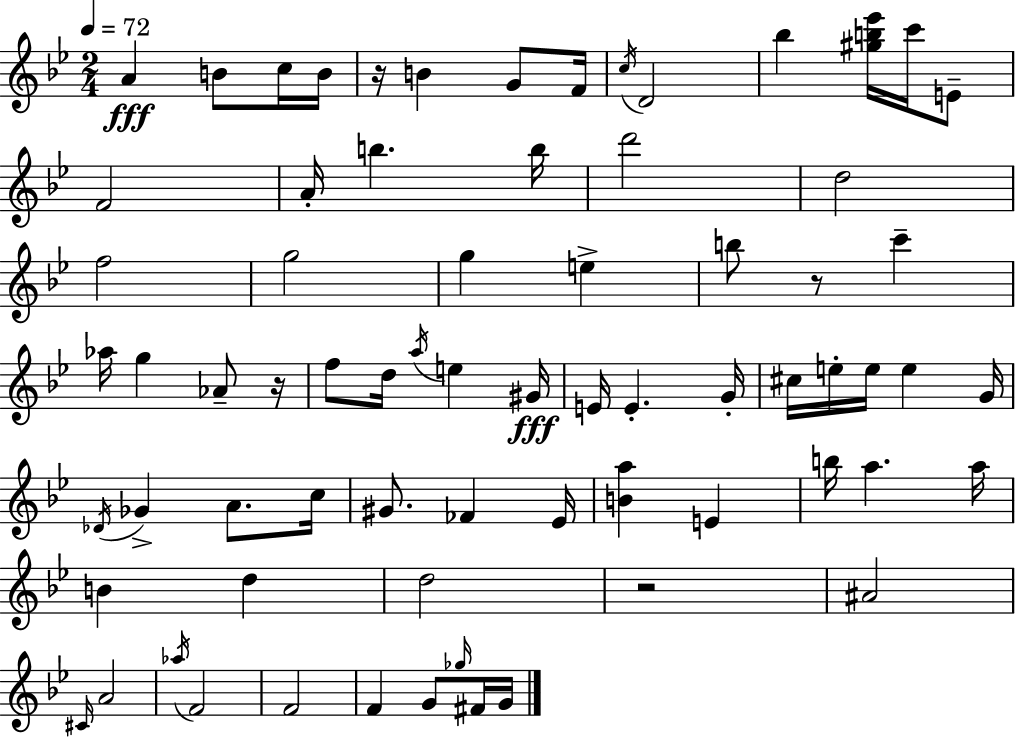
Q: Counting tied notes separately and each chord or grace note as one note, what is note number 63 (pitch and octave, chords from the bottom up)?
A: F4